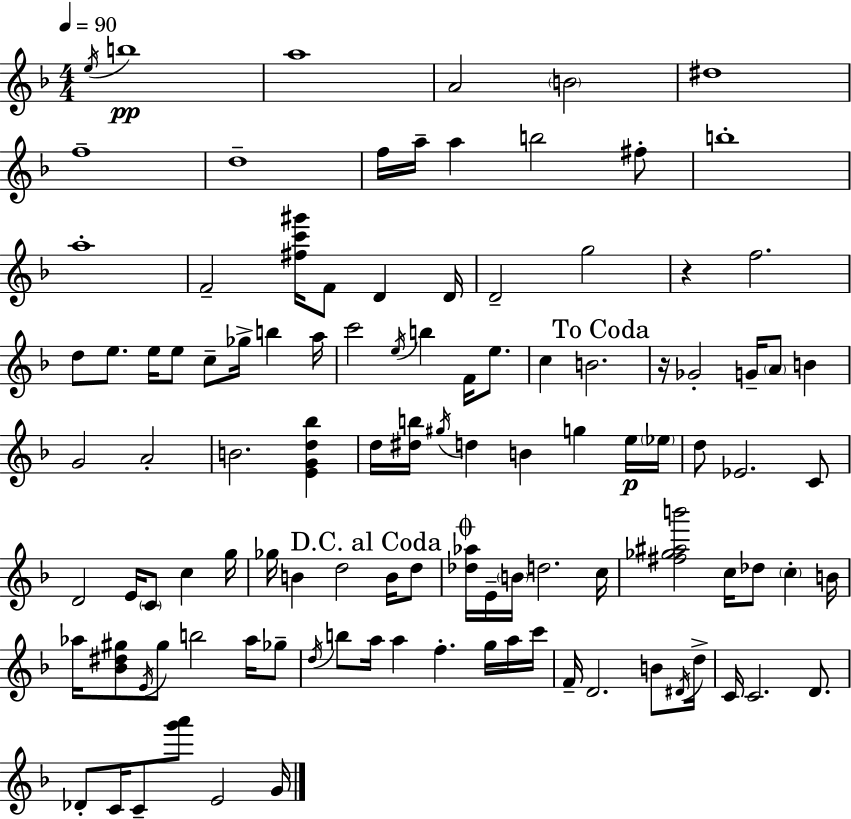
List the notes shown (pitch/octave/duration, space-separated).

{E5/s} B5/w A5/w A4/h B4/h D#5/w F5/w D5/w F5/s A5/s A5/q B5/h F#5/e B5/w A5/w F4/h [F#5,C6,G#6]/s F4/e D4/q D4/s D4/h G5/h R/q F5/h. D5/e E5/e. E5/s E5/e C5/e Gb5/s B5/q A5/s C6/h {E5/s} B5/q F4/s E5/e. C5/q B4/h. R/s Gb4/h G4/s A4/e B4/q G4/h A4/h B4/h. [E4,G4,D5,Bb5]/q D5/s [D#5,B5]/s {G#5/s} D5/q B4/q G5/q E5/s Eb5/s D5/e Eb4/h. C4/e D4/h E4/s C4/e C5/q G5/s Gb5/s B4/q D5/h B4/s D5/e [Db5,Ab5]/s E4/s B4/s D5/h. C5/s [F#5,Gb5,A#5,B6]/h C5/s Db5/e C5/q B4/s Ab5/s [Bb4,D#5,G#5]/e {E4/s} G#5/e B5/h Ab5/s Gb5/e {D5/s} B5/e A5/s A5/q F5/q. G5/s A5/s C6/s F4/s D4/h. B4/e {D#4/s} D5/s C4/s C4/h. D4/e. Db4/e C4/s C4/e [G6,A6]/e E4/h G4/s